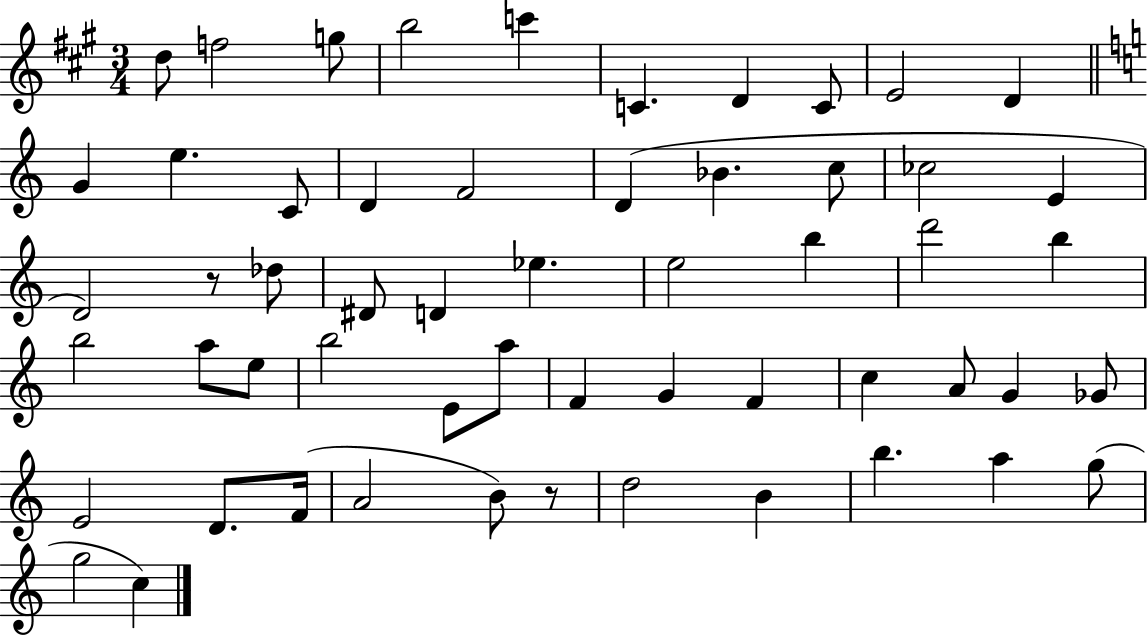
D5/e F5/h G5/e B5/h C6/q C4/q. D4/q C4/e E4/h D4/q G4/q E5/q. C4/e D4/q F4/h D4/q Bb4/q. C5/e Cb5/h E4/q D4/h R/e Db5/e D#4/e D4/q Eb5/q. E5/h B5/q D6/h B5/q B5/h A5/e E5/e B5/h E4/e A5/e F4/q G4/q F4/q C5/q A4/e G4/q Gb4/e E4/h D4/e. F4/s A4/h B4/e R/e D5/h B4/q B5/q. A5/q G5/e G5/h C5/q